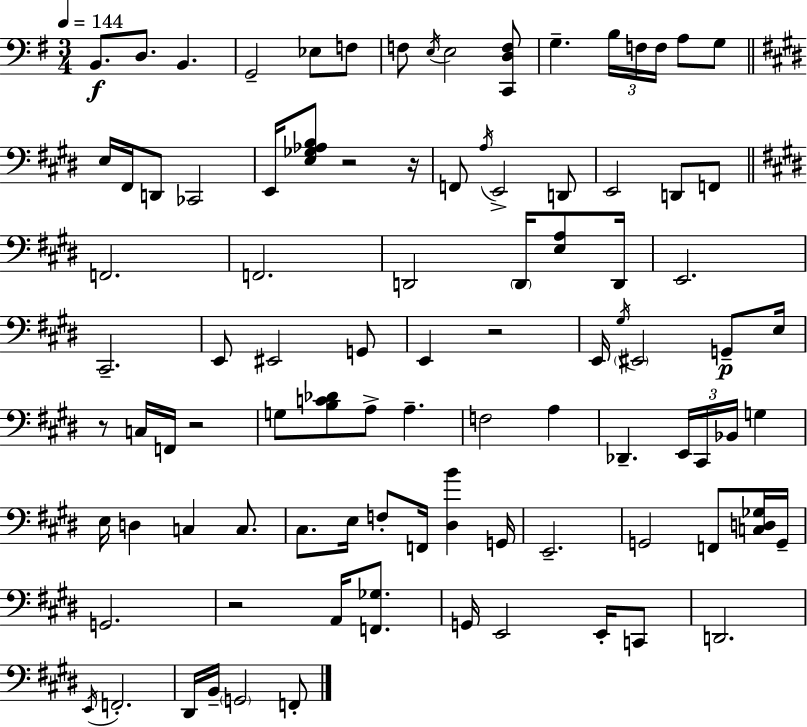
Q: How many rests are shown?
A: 6